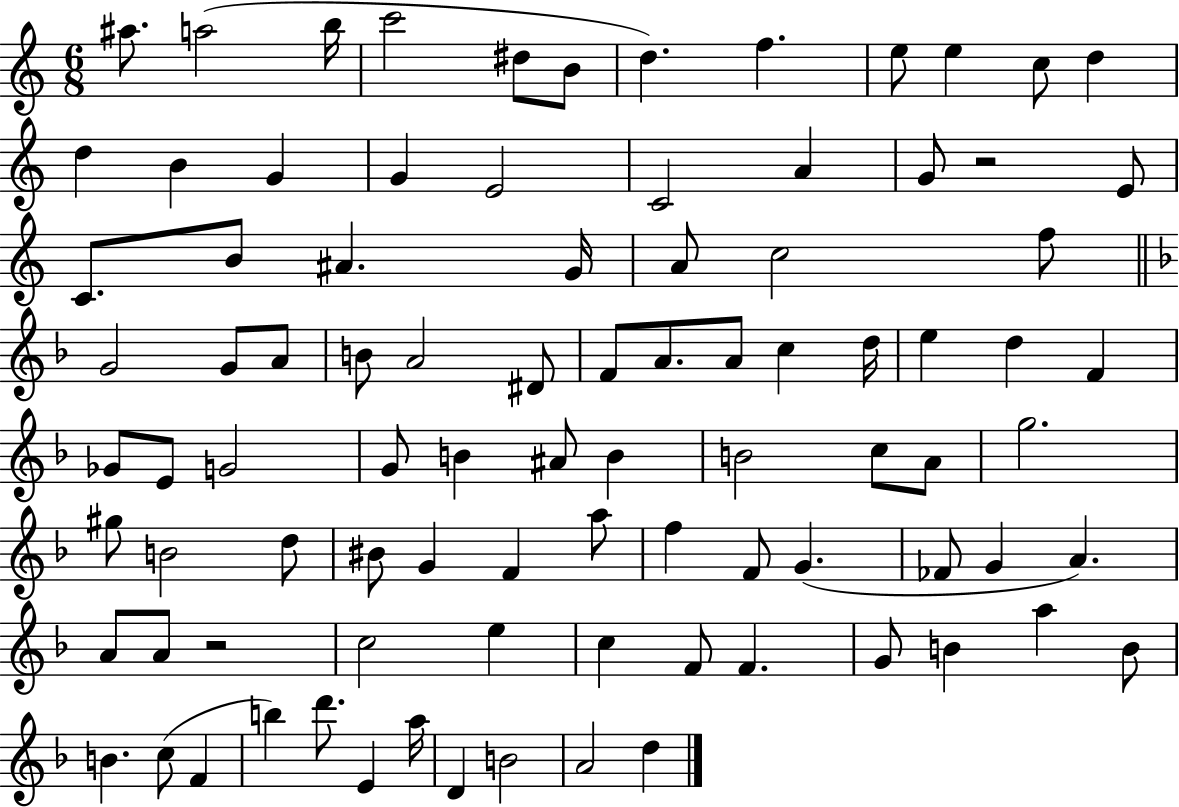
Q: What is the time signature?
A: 6/8